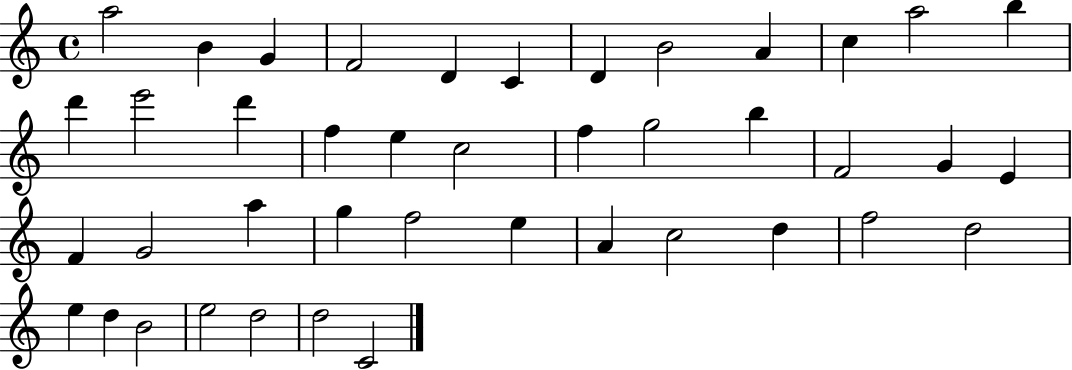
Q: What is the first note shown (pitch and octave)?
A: A5